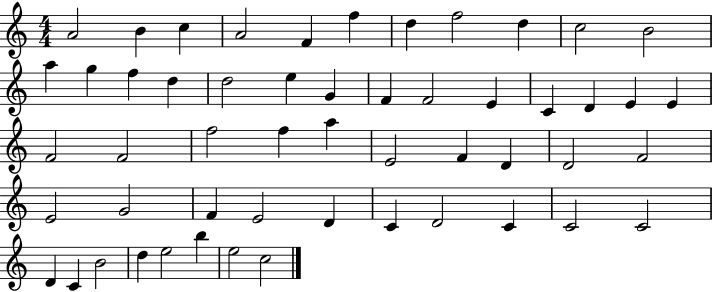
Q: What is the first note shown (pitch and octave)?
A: A4